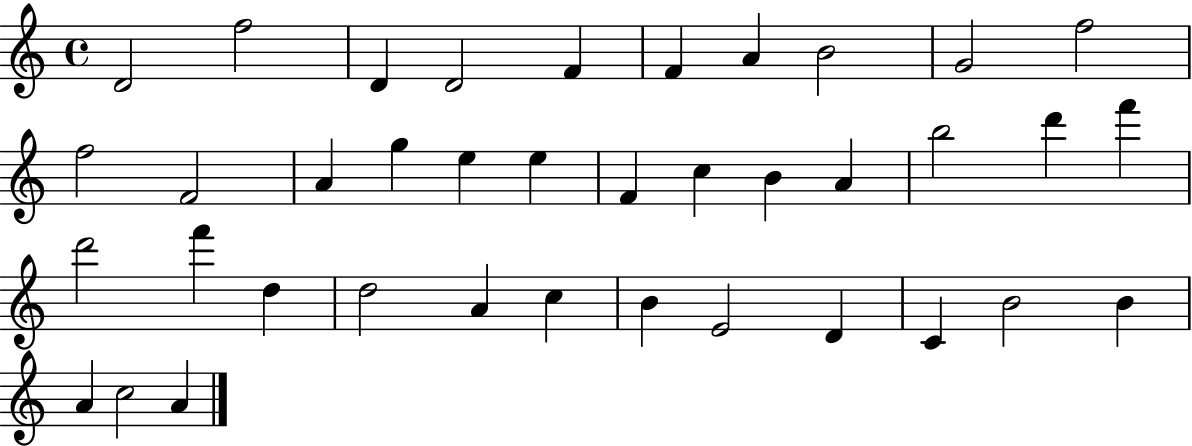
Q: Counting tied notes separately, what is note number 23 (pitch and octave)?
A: F6